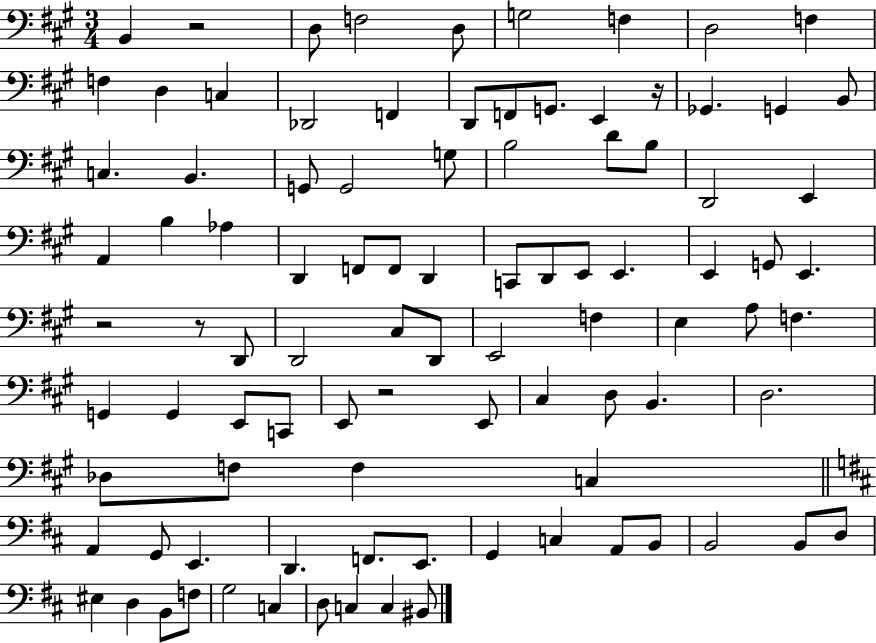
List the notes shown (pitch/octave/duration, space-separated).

B2/q R/h D3/e F3/h D3/e G3/h F3/q D3/h F3/q F3/q D3/q C3/q Db2/h F2/q D2/e F2/e G2/e. E2/q R/s Gb2/q. G2/q B2/e C3/q. B2/q. G2/e G2/h G3/e B3/h D4/e B3/e D2/h E2/q A2/q B3/q Ab3/q D2/q F2/e F2/e D2/q C2/e D2/e E2/e E2/q. E2/q G2/e E2/q. R/h R/e D2/e D2/h C#3/e D2/e E2/h F3/q E3/q A3/e F3/q. G2/q G2/q E2/e C2/e E2/e R/h E2/e C#3/q D3/e B2/q. D3/h. Db3/e F3/e F3/q C3/q A2/q G2/e E2/q. D2/q. F2/e. E2/e. G2/q C3/q A2/e B2/e B2/h B2/e D3/e E#3/q D3/q B2/e F3/e G3/h C3/q D3/e C3/q C3/q B#2/e